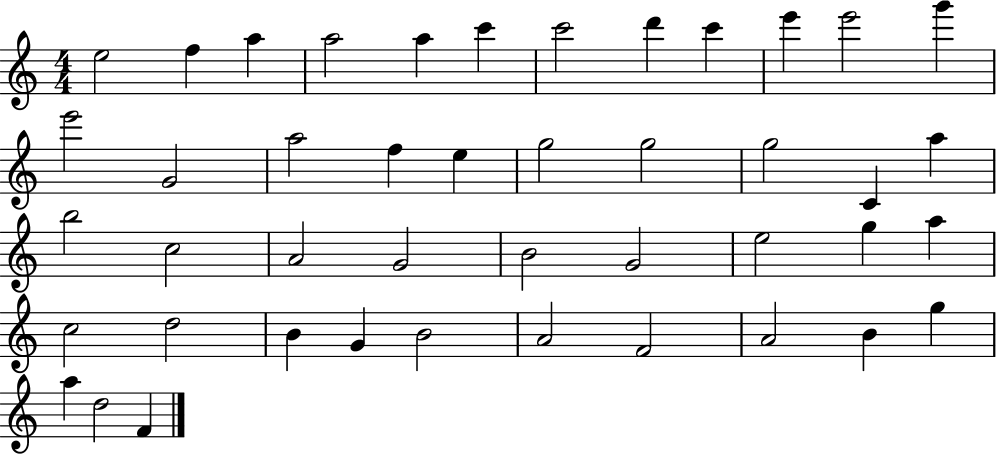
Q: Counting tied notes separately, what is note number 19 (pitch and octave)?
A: G5